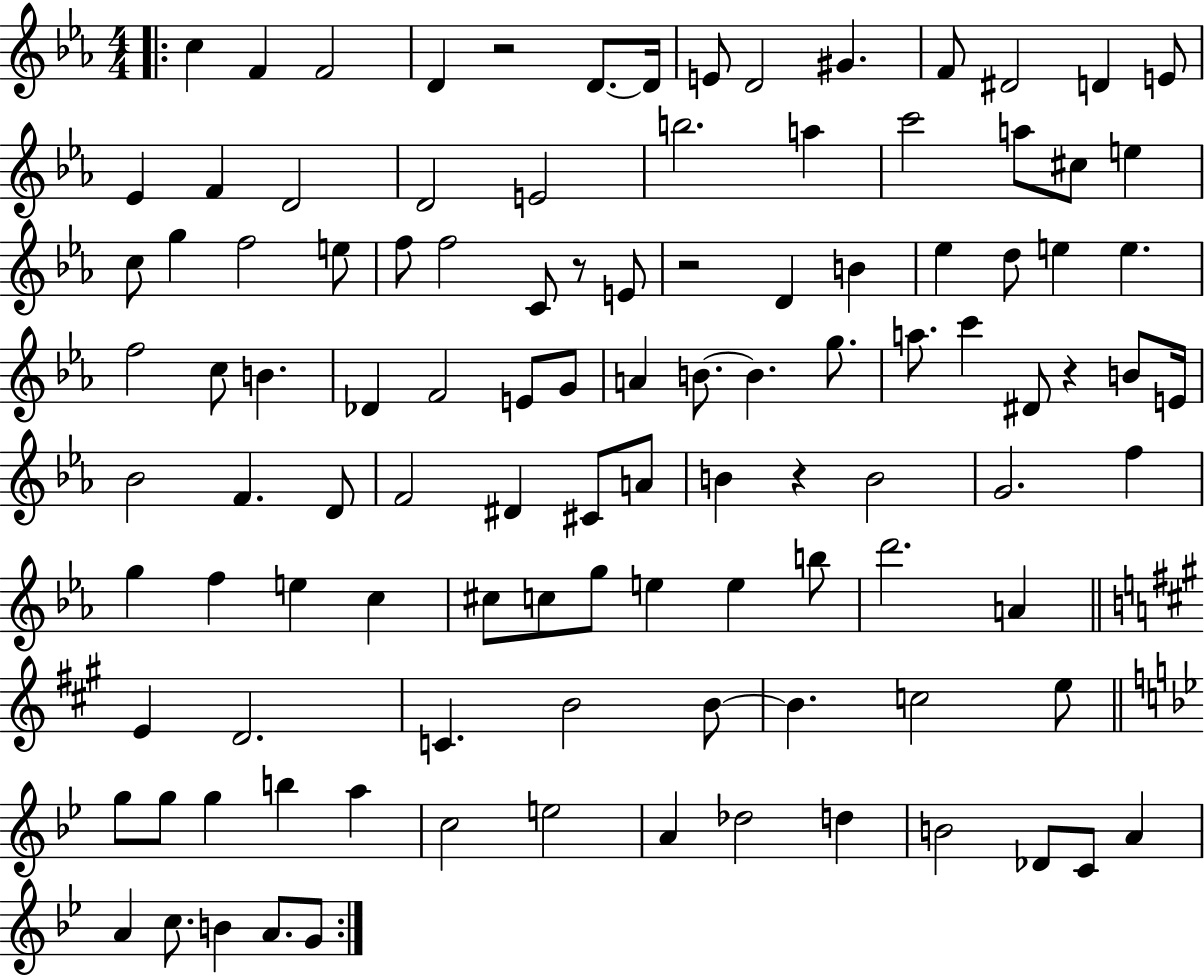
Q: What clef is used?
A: treble